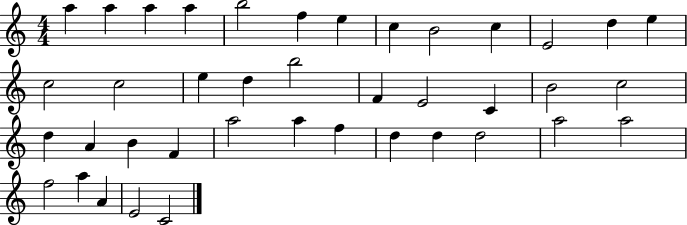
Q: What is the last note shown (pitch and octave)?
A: C4